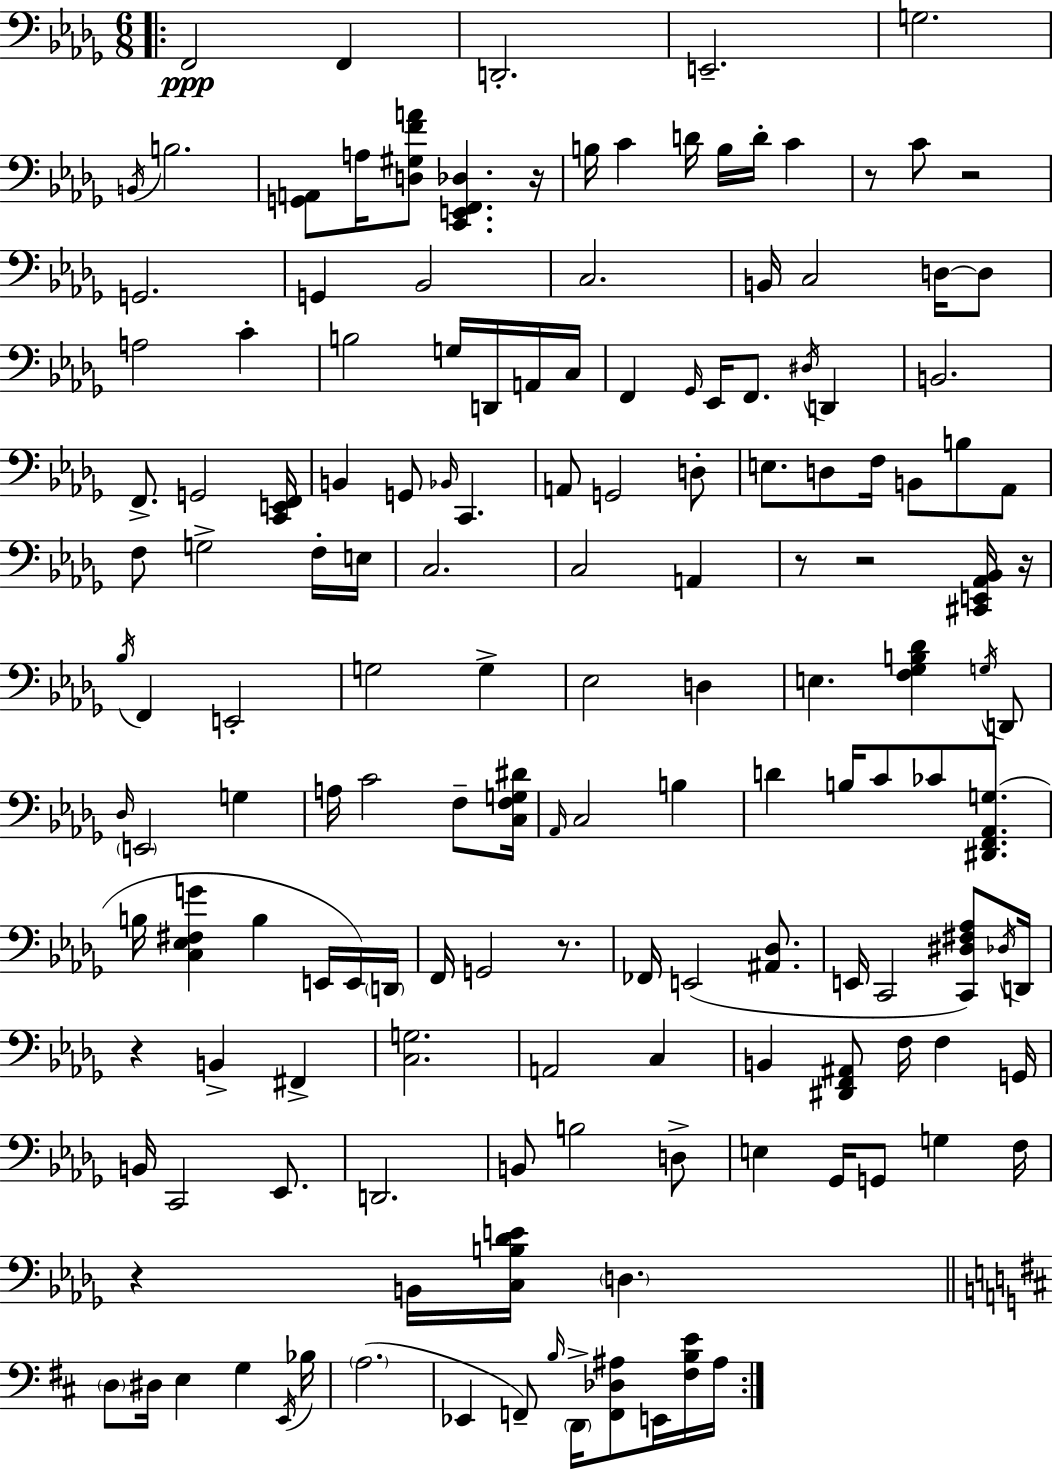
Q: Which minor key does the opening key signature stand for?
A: Bb minor